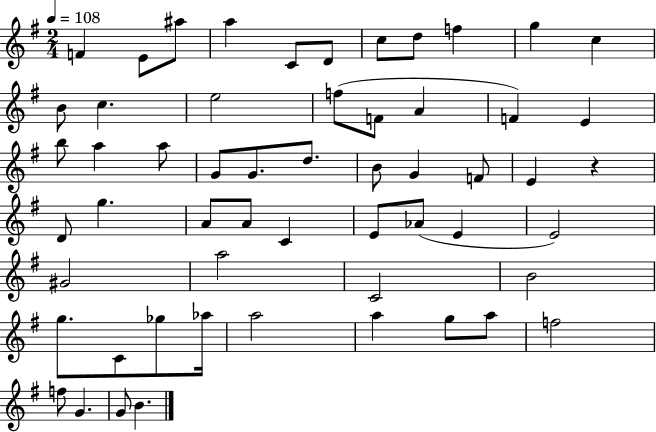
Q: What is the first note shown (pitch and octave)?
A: F4